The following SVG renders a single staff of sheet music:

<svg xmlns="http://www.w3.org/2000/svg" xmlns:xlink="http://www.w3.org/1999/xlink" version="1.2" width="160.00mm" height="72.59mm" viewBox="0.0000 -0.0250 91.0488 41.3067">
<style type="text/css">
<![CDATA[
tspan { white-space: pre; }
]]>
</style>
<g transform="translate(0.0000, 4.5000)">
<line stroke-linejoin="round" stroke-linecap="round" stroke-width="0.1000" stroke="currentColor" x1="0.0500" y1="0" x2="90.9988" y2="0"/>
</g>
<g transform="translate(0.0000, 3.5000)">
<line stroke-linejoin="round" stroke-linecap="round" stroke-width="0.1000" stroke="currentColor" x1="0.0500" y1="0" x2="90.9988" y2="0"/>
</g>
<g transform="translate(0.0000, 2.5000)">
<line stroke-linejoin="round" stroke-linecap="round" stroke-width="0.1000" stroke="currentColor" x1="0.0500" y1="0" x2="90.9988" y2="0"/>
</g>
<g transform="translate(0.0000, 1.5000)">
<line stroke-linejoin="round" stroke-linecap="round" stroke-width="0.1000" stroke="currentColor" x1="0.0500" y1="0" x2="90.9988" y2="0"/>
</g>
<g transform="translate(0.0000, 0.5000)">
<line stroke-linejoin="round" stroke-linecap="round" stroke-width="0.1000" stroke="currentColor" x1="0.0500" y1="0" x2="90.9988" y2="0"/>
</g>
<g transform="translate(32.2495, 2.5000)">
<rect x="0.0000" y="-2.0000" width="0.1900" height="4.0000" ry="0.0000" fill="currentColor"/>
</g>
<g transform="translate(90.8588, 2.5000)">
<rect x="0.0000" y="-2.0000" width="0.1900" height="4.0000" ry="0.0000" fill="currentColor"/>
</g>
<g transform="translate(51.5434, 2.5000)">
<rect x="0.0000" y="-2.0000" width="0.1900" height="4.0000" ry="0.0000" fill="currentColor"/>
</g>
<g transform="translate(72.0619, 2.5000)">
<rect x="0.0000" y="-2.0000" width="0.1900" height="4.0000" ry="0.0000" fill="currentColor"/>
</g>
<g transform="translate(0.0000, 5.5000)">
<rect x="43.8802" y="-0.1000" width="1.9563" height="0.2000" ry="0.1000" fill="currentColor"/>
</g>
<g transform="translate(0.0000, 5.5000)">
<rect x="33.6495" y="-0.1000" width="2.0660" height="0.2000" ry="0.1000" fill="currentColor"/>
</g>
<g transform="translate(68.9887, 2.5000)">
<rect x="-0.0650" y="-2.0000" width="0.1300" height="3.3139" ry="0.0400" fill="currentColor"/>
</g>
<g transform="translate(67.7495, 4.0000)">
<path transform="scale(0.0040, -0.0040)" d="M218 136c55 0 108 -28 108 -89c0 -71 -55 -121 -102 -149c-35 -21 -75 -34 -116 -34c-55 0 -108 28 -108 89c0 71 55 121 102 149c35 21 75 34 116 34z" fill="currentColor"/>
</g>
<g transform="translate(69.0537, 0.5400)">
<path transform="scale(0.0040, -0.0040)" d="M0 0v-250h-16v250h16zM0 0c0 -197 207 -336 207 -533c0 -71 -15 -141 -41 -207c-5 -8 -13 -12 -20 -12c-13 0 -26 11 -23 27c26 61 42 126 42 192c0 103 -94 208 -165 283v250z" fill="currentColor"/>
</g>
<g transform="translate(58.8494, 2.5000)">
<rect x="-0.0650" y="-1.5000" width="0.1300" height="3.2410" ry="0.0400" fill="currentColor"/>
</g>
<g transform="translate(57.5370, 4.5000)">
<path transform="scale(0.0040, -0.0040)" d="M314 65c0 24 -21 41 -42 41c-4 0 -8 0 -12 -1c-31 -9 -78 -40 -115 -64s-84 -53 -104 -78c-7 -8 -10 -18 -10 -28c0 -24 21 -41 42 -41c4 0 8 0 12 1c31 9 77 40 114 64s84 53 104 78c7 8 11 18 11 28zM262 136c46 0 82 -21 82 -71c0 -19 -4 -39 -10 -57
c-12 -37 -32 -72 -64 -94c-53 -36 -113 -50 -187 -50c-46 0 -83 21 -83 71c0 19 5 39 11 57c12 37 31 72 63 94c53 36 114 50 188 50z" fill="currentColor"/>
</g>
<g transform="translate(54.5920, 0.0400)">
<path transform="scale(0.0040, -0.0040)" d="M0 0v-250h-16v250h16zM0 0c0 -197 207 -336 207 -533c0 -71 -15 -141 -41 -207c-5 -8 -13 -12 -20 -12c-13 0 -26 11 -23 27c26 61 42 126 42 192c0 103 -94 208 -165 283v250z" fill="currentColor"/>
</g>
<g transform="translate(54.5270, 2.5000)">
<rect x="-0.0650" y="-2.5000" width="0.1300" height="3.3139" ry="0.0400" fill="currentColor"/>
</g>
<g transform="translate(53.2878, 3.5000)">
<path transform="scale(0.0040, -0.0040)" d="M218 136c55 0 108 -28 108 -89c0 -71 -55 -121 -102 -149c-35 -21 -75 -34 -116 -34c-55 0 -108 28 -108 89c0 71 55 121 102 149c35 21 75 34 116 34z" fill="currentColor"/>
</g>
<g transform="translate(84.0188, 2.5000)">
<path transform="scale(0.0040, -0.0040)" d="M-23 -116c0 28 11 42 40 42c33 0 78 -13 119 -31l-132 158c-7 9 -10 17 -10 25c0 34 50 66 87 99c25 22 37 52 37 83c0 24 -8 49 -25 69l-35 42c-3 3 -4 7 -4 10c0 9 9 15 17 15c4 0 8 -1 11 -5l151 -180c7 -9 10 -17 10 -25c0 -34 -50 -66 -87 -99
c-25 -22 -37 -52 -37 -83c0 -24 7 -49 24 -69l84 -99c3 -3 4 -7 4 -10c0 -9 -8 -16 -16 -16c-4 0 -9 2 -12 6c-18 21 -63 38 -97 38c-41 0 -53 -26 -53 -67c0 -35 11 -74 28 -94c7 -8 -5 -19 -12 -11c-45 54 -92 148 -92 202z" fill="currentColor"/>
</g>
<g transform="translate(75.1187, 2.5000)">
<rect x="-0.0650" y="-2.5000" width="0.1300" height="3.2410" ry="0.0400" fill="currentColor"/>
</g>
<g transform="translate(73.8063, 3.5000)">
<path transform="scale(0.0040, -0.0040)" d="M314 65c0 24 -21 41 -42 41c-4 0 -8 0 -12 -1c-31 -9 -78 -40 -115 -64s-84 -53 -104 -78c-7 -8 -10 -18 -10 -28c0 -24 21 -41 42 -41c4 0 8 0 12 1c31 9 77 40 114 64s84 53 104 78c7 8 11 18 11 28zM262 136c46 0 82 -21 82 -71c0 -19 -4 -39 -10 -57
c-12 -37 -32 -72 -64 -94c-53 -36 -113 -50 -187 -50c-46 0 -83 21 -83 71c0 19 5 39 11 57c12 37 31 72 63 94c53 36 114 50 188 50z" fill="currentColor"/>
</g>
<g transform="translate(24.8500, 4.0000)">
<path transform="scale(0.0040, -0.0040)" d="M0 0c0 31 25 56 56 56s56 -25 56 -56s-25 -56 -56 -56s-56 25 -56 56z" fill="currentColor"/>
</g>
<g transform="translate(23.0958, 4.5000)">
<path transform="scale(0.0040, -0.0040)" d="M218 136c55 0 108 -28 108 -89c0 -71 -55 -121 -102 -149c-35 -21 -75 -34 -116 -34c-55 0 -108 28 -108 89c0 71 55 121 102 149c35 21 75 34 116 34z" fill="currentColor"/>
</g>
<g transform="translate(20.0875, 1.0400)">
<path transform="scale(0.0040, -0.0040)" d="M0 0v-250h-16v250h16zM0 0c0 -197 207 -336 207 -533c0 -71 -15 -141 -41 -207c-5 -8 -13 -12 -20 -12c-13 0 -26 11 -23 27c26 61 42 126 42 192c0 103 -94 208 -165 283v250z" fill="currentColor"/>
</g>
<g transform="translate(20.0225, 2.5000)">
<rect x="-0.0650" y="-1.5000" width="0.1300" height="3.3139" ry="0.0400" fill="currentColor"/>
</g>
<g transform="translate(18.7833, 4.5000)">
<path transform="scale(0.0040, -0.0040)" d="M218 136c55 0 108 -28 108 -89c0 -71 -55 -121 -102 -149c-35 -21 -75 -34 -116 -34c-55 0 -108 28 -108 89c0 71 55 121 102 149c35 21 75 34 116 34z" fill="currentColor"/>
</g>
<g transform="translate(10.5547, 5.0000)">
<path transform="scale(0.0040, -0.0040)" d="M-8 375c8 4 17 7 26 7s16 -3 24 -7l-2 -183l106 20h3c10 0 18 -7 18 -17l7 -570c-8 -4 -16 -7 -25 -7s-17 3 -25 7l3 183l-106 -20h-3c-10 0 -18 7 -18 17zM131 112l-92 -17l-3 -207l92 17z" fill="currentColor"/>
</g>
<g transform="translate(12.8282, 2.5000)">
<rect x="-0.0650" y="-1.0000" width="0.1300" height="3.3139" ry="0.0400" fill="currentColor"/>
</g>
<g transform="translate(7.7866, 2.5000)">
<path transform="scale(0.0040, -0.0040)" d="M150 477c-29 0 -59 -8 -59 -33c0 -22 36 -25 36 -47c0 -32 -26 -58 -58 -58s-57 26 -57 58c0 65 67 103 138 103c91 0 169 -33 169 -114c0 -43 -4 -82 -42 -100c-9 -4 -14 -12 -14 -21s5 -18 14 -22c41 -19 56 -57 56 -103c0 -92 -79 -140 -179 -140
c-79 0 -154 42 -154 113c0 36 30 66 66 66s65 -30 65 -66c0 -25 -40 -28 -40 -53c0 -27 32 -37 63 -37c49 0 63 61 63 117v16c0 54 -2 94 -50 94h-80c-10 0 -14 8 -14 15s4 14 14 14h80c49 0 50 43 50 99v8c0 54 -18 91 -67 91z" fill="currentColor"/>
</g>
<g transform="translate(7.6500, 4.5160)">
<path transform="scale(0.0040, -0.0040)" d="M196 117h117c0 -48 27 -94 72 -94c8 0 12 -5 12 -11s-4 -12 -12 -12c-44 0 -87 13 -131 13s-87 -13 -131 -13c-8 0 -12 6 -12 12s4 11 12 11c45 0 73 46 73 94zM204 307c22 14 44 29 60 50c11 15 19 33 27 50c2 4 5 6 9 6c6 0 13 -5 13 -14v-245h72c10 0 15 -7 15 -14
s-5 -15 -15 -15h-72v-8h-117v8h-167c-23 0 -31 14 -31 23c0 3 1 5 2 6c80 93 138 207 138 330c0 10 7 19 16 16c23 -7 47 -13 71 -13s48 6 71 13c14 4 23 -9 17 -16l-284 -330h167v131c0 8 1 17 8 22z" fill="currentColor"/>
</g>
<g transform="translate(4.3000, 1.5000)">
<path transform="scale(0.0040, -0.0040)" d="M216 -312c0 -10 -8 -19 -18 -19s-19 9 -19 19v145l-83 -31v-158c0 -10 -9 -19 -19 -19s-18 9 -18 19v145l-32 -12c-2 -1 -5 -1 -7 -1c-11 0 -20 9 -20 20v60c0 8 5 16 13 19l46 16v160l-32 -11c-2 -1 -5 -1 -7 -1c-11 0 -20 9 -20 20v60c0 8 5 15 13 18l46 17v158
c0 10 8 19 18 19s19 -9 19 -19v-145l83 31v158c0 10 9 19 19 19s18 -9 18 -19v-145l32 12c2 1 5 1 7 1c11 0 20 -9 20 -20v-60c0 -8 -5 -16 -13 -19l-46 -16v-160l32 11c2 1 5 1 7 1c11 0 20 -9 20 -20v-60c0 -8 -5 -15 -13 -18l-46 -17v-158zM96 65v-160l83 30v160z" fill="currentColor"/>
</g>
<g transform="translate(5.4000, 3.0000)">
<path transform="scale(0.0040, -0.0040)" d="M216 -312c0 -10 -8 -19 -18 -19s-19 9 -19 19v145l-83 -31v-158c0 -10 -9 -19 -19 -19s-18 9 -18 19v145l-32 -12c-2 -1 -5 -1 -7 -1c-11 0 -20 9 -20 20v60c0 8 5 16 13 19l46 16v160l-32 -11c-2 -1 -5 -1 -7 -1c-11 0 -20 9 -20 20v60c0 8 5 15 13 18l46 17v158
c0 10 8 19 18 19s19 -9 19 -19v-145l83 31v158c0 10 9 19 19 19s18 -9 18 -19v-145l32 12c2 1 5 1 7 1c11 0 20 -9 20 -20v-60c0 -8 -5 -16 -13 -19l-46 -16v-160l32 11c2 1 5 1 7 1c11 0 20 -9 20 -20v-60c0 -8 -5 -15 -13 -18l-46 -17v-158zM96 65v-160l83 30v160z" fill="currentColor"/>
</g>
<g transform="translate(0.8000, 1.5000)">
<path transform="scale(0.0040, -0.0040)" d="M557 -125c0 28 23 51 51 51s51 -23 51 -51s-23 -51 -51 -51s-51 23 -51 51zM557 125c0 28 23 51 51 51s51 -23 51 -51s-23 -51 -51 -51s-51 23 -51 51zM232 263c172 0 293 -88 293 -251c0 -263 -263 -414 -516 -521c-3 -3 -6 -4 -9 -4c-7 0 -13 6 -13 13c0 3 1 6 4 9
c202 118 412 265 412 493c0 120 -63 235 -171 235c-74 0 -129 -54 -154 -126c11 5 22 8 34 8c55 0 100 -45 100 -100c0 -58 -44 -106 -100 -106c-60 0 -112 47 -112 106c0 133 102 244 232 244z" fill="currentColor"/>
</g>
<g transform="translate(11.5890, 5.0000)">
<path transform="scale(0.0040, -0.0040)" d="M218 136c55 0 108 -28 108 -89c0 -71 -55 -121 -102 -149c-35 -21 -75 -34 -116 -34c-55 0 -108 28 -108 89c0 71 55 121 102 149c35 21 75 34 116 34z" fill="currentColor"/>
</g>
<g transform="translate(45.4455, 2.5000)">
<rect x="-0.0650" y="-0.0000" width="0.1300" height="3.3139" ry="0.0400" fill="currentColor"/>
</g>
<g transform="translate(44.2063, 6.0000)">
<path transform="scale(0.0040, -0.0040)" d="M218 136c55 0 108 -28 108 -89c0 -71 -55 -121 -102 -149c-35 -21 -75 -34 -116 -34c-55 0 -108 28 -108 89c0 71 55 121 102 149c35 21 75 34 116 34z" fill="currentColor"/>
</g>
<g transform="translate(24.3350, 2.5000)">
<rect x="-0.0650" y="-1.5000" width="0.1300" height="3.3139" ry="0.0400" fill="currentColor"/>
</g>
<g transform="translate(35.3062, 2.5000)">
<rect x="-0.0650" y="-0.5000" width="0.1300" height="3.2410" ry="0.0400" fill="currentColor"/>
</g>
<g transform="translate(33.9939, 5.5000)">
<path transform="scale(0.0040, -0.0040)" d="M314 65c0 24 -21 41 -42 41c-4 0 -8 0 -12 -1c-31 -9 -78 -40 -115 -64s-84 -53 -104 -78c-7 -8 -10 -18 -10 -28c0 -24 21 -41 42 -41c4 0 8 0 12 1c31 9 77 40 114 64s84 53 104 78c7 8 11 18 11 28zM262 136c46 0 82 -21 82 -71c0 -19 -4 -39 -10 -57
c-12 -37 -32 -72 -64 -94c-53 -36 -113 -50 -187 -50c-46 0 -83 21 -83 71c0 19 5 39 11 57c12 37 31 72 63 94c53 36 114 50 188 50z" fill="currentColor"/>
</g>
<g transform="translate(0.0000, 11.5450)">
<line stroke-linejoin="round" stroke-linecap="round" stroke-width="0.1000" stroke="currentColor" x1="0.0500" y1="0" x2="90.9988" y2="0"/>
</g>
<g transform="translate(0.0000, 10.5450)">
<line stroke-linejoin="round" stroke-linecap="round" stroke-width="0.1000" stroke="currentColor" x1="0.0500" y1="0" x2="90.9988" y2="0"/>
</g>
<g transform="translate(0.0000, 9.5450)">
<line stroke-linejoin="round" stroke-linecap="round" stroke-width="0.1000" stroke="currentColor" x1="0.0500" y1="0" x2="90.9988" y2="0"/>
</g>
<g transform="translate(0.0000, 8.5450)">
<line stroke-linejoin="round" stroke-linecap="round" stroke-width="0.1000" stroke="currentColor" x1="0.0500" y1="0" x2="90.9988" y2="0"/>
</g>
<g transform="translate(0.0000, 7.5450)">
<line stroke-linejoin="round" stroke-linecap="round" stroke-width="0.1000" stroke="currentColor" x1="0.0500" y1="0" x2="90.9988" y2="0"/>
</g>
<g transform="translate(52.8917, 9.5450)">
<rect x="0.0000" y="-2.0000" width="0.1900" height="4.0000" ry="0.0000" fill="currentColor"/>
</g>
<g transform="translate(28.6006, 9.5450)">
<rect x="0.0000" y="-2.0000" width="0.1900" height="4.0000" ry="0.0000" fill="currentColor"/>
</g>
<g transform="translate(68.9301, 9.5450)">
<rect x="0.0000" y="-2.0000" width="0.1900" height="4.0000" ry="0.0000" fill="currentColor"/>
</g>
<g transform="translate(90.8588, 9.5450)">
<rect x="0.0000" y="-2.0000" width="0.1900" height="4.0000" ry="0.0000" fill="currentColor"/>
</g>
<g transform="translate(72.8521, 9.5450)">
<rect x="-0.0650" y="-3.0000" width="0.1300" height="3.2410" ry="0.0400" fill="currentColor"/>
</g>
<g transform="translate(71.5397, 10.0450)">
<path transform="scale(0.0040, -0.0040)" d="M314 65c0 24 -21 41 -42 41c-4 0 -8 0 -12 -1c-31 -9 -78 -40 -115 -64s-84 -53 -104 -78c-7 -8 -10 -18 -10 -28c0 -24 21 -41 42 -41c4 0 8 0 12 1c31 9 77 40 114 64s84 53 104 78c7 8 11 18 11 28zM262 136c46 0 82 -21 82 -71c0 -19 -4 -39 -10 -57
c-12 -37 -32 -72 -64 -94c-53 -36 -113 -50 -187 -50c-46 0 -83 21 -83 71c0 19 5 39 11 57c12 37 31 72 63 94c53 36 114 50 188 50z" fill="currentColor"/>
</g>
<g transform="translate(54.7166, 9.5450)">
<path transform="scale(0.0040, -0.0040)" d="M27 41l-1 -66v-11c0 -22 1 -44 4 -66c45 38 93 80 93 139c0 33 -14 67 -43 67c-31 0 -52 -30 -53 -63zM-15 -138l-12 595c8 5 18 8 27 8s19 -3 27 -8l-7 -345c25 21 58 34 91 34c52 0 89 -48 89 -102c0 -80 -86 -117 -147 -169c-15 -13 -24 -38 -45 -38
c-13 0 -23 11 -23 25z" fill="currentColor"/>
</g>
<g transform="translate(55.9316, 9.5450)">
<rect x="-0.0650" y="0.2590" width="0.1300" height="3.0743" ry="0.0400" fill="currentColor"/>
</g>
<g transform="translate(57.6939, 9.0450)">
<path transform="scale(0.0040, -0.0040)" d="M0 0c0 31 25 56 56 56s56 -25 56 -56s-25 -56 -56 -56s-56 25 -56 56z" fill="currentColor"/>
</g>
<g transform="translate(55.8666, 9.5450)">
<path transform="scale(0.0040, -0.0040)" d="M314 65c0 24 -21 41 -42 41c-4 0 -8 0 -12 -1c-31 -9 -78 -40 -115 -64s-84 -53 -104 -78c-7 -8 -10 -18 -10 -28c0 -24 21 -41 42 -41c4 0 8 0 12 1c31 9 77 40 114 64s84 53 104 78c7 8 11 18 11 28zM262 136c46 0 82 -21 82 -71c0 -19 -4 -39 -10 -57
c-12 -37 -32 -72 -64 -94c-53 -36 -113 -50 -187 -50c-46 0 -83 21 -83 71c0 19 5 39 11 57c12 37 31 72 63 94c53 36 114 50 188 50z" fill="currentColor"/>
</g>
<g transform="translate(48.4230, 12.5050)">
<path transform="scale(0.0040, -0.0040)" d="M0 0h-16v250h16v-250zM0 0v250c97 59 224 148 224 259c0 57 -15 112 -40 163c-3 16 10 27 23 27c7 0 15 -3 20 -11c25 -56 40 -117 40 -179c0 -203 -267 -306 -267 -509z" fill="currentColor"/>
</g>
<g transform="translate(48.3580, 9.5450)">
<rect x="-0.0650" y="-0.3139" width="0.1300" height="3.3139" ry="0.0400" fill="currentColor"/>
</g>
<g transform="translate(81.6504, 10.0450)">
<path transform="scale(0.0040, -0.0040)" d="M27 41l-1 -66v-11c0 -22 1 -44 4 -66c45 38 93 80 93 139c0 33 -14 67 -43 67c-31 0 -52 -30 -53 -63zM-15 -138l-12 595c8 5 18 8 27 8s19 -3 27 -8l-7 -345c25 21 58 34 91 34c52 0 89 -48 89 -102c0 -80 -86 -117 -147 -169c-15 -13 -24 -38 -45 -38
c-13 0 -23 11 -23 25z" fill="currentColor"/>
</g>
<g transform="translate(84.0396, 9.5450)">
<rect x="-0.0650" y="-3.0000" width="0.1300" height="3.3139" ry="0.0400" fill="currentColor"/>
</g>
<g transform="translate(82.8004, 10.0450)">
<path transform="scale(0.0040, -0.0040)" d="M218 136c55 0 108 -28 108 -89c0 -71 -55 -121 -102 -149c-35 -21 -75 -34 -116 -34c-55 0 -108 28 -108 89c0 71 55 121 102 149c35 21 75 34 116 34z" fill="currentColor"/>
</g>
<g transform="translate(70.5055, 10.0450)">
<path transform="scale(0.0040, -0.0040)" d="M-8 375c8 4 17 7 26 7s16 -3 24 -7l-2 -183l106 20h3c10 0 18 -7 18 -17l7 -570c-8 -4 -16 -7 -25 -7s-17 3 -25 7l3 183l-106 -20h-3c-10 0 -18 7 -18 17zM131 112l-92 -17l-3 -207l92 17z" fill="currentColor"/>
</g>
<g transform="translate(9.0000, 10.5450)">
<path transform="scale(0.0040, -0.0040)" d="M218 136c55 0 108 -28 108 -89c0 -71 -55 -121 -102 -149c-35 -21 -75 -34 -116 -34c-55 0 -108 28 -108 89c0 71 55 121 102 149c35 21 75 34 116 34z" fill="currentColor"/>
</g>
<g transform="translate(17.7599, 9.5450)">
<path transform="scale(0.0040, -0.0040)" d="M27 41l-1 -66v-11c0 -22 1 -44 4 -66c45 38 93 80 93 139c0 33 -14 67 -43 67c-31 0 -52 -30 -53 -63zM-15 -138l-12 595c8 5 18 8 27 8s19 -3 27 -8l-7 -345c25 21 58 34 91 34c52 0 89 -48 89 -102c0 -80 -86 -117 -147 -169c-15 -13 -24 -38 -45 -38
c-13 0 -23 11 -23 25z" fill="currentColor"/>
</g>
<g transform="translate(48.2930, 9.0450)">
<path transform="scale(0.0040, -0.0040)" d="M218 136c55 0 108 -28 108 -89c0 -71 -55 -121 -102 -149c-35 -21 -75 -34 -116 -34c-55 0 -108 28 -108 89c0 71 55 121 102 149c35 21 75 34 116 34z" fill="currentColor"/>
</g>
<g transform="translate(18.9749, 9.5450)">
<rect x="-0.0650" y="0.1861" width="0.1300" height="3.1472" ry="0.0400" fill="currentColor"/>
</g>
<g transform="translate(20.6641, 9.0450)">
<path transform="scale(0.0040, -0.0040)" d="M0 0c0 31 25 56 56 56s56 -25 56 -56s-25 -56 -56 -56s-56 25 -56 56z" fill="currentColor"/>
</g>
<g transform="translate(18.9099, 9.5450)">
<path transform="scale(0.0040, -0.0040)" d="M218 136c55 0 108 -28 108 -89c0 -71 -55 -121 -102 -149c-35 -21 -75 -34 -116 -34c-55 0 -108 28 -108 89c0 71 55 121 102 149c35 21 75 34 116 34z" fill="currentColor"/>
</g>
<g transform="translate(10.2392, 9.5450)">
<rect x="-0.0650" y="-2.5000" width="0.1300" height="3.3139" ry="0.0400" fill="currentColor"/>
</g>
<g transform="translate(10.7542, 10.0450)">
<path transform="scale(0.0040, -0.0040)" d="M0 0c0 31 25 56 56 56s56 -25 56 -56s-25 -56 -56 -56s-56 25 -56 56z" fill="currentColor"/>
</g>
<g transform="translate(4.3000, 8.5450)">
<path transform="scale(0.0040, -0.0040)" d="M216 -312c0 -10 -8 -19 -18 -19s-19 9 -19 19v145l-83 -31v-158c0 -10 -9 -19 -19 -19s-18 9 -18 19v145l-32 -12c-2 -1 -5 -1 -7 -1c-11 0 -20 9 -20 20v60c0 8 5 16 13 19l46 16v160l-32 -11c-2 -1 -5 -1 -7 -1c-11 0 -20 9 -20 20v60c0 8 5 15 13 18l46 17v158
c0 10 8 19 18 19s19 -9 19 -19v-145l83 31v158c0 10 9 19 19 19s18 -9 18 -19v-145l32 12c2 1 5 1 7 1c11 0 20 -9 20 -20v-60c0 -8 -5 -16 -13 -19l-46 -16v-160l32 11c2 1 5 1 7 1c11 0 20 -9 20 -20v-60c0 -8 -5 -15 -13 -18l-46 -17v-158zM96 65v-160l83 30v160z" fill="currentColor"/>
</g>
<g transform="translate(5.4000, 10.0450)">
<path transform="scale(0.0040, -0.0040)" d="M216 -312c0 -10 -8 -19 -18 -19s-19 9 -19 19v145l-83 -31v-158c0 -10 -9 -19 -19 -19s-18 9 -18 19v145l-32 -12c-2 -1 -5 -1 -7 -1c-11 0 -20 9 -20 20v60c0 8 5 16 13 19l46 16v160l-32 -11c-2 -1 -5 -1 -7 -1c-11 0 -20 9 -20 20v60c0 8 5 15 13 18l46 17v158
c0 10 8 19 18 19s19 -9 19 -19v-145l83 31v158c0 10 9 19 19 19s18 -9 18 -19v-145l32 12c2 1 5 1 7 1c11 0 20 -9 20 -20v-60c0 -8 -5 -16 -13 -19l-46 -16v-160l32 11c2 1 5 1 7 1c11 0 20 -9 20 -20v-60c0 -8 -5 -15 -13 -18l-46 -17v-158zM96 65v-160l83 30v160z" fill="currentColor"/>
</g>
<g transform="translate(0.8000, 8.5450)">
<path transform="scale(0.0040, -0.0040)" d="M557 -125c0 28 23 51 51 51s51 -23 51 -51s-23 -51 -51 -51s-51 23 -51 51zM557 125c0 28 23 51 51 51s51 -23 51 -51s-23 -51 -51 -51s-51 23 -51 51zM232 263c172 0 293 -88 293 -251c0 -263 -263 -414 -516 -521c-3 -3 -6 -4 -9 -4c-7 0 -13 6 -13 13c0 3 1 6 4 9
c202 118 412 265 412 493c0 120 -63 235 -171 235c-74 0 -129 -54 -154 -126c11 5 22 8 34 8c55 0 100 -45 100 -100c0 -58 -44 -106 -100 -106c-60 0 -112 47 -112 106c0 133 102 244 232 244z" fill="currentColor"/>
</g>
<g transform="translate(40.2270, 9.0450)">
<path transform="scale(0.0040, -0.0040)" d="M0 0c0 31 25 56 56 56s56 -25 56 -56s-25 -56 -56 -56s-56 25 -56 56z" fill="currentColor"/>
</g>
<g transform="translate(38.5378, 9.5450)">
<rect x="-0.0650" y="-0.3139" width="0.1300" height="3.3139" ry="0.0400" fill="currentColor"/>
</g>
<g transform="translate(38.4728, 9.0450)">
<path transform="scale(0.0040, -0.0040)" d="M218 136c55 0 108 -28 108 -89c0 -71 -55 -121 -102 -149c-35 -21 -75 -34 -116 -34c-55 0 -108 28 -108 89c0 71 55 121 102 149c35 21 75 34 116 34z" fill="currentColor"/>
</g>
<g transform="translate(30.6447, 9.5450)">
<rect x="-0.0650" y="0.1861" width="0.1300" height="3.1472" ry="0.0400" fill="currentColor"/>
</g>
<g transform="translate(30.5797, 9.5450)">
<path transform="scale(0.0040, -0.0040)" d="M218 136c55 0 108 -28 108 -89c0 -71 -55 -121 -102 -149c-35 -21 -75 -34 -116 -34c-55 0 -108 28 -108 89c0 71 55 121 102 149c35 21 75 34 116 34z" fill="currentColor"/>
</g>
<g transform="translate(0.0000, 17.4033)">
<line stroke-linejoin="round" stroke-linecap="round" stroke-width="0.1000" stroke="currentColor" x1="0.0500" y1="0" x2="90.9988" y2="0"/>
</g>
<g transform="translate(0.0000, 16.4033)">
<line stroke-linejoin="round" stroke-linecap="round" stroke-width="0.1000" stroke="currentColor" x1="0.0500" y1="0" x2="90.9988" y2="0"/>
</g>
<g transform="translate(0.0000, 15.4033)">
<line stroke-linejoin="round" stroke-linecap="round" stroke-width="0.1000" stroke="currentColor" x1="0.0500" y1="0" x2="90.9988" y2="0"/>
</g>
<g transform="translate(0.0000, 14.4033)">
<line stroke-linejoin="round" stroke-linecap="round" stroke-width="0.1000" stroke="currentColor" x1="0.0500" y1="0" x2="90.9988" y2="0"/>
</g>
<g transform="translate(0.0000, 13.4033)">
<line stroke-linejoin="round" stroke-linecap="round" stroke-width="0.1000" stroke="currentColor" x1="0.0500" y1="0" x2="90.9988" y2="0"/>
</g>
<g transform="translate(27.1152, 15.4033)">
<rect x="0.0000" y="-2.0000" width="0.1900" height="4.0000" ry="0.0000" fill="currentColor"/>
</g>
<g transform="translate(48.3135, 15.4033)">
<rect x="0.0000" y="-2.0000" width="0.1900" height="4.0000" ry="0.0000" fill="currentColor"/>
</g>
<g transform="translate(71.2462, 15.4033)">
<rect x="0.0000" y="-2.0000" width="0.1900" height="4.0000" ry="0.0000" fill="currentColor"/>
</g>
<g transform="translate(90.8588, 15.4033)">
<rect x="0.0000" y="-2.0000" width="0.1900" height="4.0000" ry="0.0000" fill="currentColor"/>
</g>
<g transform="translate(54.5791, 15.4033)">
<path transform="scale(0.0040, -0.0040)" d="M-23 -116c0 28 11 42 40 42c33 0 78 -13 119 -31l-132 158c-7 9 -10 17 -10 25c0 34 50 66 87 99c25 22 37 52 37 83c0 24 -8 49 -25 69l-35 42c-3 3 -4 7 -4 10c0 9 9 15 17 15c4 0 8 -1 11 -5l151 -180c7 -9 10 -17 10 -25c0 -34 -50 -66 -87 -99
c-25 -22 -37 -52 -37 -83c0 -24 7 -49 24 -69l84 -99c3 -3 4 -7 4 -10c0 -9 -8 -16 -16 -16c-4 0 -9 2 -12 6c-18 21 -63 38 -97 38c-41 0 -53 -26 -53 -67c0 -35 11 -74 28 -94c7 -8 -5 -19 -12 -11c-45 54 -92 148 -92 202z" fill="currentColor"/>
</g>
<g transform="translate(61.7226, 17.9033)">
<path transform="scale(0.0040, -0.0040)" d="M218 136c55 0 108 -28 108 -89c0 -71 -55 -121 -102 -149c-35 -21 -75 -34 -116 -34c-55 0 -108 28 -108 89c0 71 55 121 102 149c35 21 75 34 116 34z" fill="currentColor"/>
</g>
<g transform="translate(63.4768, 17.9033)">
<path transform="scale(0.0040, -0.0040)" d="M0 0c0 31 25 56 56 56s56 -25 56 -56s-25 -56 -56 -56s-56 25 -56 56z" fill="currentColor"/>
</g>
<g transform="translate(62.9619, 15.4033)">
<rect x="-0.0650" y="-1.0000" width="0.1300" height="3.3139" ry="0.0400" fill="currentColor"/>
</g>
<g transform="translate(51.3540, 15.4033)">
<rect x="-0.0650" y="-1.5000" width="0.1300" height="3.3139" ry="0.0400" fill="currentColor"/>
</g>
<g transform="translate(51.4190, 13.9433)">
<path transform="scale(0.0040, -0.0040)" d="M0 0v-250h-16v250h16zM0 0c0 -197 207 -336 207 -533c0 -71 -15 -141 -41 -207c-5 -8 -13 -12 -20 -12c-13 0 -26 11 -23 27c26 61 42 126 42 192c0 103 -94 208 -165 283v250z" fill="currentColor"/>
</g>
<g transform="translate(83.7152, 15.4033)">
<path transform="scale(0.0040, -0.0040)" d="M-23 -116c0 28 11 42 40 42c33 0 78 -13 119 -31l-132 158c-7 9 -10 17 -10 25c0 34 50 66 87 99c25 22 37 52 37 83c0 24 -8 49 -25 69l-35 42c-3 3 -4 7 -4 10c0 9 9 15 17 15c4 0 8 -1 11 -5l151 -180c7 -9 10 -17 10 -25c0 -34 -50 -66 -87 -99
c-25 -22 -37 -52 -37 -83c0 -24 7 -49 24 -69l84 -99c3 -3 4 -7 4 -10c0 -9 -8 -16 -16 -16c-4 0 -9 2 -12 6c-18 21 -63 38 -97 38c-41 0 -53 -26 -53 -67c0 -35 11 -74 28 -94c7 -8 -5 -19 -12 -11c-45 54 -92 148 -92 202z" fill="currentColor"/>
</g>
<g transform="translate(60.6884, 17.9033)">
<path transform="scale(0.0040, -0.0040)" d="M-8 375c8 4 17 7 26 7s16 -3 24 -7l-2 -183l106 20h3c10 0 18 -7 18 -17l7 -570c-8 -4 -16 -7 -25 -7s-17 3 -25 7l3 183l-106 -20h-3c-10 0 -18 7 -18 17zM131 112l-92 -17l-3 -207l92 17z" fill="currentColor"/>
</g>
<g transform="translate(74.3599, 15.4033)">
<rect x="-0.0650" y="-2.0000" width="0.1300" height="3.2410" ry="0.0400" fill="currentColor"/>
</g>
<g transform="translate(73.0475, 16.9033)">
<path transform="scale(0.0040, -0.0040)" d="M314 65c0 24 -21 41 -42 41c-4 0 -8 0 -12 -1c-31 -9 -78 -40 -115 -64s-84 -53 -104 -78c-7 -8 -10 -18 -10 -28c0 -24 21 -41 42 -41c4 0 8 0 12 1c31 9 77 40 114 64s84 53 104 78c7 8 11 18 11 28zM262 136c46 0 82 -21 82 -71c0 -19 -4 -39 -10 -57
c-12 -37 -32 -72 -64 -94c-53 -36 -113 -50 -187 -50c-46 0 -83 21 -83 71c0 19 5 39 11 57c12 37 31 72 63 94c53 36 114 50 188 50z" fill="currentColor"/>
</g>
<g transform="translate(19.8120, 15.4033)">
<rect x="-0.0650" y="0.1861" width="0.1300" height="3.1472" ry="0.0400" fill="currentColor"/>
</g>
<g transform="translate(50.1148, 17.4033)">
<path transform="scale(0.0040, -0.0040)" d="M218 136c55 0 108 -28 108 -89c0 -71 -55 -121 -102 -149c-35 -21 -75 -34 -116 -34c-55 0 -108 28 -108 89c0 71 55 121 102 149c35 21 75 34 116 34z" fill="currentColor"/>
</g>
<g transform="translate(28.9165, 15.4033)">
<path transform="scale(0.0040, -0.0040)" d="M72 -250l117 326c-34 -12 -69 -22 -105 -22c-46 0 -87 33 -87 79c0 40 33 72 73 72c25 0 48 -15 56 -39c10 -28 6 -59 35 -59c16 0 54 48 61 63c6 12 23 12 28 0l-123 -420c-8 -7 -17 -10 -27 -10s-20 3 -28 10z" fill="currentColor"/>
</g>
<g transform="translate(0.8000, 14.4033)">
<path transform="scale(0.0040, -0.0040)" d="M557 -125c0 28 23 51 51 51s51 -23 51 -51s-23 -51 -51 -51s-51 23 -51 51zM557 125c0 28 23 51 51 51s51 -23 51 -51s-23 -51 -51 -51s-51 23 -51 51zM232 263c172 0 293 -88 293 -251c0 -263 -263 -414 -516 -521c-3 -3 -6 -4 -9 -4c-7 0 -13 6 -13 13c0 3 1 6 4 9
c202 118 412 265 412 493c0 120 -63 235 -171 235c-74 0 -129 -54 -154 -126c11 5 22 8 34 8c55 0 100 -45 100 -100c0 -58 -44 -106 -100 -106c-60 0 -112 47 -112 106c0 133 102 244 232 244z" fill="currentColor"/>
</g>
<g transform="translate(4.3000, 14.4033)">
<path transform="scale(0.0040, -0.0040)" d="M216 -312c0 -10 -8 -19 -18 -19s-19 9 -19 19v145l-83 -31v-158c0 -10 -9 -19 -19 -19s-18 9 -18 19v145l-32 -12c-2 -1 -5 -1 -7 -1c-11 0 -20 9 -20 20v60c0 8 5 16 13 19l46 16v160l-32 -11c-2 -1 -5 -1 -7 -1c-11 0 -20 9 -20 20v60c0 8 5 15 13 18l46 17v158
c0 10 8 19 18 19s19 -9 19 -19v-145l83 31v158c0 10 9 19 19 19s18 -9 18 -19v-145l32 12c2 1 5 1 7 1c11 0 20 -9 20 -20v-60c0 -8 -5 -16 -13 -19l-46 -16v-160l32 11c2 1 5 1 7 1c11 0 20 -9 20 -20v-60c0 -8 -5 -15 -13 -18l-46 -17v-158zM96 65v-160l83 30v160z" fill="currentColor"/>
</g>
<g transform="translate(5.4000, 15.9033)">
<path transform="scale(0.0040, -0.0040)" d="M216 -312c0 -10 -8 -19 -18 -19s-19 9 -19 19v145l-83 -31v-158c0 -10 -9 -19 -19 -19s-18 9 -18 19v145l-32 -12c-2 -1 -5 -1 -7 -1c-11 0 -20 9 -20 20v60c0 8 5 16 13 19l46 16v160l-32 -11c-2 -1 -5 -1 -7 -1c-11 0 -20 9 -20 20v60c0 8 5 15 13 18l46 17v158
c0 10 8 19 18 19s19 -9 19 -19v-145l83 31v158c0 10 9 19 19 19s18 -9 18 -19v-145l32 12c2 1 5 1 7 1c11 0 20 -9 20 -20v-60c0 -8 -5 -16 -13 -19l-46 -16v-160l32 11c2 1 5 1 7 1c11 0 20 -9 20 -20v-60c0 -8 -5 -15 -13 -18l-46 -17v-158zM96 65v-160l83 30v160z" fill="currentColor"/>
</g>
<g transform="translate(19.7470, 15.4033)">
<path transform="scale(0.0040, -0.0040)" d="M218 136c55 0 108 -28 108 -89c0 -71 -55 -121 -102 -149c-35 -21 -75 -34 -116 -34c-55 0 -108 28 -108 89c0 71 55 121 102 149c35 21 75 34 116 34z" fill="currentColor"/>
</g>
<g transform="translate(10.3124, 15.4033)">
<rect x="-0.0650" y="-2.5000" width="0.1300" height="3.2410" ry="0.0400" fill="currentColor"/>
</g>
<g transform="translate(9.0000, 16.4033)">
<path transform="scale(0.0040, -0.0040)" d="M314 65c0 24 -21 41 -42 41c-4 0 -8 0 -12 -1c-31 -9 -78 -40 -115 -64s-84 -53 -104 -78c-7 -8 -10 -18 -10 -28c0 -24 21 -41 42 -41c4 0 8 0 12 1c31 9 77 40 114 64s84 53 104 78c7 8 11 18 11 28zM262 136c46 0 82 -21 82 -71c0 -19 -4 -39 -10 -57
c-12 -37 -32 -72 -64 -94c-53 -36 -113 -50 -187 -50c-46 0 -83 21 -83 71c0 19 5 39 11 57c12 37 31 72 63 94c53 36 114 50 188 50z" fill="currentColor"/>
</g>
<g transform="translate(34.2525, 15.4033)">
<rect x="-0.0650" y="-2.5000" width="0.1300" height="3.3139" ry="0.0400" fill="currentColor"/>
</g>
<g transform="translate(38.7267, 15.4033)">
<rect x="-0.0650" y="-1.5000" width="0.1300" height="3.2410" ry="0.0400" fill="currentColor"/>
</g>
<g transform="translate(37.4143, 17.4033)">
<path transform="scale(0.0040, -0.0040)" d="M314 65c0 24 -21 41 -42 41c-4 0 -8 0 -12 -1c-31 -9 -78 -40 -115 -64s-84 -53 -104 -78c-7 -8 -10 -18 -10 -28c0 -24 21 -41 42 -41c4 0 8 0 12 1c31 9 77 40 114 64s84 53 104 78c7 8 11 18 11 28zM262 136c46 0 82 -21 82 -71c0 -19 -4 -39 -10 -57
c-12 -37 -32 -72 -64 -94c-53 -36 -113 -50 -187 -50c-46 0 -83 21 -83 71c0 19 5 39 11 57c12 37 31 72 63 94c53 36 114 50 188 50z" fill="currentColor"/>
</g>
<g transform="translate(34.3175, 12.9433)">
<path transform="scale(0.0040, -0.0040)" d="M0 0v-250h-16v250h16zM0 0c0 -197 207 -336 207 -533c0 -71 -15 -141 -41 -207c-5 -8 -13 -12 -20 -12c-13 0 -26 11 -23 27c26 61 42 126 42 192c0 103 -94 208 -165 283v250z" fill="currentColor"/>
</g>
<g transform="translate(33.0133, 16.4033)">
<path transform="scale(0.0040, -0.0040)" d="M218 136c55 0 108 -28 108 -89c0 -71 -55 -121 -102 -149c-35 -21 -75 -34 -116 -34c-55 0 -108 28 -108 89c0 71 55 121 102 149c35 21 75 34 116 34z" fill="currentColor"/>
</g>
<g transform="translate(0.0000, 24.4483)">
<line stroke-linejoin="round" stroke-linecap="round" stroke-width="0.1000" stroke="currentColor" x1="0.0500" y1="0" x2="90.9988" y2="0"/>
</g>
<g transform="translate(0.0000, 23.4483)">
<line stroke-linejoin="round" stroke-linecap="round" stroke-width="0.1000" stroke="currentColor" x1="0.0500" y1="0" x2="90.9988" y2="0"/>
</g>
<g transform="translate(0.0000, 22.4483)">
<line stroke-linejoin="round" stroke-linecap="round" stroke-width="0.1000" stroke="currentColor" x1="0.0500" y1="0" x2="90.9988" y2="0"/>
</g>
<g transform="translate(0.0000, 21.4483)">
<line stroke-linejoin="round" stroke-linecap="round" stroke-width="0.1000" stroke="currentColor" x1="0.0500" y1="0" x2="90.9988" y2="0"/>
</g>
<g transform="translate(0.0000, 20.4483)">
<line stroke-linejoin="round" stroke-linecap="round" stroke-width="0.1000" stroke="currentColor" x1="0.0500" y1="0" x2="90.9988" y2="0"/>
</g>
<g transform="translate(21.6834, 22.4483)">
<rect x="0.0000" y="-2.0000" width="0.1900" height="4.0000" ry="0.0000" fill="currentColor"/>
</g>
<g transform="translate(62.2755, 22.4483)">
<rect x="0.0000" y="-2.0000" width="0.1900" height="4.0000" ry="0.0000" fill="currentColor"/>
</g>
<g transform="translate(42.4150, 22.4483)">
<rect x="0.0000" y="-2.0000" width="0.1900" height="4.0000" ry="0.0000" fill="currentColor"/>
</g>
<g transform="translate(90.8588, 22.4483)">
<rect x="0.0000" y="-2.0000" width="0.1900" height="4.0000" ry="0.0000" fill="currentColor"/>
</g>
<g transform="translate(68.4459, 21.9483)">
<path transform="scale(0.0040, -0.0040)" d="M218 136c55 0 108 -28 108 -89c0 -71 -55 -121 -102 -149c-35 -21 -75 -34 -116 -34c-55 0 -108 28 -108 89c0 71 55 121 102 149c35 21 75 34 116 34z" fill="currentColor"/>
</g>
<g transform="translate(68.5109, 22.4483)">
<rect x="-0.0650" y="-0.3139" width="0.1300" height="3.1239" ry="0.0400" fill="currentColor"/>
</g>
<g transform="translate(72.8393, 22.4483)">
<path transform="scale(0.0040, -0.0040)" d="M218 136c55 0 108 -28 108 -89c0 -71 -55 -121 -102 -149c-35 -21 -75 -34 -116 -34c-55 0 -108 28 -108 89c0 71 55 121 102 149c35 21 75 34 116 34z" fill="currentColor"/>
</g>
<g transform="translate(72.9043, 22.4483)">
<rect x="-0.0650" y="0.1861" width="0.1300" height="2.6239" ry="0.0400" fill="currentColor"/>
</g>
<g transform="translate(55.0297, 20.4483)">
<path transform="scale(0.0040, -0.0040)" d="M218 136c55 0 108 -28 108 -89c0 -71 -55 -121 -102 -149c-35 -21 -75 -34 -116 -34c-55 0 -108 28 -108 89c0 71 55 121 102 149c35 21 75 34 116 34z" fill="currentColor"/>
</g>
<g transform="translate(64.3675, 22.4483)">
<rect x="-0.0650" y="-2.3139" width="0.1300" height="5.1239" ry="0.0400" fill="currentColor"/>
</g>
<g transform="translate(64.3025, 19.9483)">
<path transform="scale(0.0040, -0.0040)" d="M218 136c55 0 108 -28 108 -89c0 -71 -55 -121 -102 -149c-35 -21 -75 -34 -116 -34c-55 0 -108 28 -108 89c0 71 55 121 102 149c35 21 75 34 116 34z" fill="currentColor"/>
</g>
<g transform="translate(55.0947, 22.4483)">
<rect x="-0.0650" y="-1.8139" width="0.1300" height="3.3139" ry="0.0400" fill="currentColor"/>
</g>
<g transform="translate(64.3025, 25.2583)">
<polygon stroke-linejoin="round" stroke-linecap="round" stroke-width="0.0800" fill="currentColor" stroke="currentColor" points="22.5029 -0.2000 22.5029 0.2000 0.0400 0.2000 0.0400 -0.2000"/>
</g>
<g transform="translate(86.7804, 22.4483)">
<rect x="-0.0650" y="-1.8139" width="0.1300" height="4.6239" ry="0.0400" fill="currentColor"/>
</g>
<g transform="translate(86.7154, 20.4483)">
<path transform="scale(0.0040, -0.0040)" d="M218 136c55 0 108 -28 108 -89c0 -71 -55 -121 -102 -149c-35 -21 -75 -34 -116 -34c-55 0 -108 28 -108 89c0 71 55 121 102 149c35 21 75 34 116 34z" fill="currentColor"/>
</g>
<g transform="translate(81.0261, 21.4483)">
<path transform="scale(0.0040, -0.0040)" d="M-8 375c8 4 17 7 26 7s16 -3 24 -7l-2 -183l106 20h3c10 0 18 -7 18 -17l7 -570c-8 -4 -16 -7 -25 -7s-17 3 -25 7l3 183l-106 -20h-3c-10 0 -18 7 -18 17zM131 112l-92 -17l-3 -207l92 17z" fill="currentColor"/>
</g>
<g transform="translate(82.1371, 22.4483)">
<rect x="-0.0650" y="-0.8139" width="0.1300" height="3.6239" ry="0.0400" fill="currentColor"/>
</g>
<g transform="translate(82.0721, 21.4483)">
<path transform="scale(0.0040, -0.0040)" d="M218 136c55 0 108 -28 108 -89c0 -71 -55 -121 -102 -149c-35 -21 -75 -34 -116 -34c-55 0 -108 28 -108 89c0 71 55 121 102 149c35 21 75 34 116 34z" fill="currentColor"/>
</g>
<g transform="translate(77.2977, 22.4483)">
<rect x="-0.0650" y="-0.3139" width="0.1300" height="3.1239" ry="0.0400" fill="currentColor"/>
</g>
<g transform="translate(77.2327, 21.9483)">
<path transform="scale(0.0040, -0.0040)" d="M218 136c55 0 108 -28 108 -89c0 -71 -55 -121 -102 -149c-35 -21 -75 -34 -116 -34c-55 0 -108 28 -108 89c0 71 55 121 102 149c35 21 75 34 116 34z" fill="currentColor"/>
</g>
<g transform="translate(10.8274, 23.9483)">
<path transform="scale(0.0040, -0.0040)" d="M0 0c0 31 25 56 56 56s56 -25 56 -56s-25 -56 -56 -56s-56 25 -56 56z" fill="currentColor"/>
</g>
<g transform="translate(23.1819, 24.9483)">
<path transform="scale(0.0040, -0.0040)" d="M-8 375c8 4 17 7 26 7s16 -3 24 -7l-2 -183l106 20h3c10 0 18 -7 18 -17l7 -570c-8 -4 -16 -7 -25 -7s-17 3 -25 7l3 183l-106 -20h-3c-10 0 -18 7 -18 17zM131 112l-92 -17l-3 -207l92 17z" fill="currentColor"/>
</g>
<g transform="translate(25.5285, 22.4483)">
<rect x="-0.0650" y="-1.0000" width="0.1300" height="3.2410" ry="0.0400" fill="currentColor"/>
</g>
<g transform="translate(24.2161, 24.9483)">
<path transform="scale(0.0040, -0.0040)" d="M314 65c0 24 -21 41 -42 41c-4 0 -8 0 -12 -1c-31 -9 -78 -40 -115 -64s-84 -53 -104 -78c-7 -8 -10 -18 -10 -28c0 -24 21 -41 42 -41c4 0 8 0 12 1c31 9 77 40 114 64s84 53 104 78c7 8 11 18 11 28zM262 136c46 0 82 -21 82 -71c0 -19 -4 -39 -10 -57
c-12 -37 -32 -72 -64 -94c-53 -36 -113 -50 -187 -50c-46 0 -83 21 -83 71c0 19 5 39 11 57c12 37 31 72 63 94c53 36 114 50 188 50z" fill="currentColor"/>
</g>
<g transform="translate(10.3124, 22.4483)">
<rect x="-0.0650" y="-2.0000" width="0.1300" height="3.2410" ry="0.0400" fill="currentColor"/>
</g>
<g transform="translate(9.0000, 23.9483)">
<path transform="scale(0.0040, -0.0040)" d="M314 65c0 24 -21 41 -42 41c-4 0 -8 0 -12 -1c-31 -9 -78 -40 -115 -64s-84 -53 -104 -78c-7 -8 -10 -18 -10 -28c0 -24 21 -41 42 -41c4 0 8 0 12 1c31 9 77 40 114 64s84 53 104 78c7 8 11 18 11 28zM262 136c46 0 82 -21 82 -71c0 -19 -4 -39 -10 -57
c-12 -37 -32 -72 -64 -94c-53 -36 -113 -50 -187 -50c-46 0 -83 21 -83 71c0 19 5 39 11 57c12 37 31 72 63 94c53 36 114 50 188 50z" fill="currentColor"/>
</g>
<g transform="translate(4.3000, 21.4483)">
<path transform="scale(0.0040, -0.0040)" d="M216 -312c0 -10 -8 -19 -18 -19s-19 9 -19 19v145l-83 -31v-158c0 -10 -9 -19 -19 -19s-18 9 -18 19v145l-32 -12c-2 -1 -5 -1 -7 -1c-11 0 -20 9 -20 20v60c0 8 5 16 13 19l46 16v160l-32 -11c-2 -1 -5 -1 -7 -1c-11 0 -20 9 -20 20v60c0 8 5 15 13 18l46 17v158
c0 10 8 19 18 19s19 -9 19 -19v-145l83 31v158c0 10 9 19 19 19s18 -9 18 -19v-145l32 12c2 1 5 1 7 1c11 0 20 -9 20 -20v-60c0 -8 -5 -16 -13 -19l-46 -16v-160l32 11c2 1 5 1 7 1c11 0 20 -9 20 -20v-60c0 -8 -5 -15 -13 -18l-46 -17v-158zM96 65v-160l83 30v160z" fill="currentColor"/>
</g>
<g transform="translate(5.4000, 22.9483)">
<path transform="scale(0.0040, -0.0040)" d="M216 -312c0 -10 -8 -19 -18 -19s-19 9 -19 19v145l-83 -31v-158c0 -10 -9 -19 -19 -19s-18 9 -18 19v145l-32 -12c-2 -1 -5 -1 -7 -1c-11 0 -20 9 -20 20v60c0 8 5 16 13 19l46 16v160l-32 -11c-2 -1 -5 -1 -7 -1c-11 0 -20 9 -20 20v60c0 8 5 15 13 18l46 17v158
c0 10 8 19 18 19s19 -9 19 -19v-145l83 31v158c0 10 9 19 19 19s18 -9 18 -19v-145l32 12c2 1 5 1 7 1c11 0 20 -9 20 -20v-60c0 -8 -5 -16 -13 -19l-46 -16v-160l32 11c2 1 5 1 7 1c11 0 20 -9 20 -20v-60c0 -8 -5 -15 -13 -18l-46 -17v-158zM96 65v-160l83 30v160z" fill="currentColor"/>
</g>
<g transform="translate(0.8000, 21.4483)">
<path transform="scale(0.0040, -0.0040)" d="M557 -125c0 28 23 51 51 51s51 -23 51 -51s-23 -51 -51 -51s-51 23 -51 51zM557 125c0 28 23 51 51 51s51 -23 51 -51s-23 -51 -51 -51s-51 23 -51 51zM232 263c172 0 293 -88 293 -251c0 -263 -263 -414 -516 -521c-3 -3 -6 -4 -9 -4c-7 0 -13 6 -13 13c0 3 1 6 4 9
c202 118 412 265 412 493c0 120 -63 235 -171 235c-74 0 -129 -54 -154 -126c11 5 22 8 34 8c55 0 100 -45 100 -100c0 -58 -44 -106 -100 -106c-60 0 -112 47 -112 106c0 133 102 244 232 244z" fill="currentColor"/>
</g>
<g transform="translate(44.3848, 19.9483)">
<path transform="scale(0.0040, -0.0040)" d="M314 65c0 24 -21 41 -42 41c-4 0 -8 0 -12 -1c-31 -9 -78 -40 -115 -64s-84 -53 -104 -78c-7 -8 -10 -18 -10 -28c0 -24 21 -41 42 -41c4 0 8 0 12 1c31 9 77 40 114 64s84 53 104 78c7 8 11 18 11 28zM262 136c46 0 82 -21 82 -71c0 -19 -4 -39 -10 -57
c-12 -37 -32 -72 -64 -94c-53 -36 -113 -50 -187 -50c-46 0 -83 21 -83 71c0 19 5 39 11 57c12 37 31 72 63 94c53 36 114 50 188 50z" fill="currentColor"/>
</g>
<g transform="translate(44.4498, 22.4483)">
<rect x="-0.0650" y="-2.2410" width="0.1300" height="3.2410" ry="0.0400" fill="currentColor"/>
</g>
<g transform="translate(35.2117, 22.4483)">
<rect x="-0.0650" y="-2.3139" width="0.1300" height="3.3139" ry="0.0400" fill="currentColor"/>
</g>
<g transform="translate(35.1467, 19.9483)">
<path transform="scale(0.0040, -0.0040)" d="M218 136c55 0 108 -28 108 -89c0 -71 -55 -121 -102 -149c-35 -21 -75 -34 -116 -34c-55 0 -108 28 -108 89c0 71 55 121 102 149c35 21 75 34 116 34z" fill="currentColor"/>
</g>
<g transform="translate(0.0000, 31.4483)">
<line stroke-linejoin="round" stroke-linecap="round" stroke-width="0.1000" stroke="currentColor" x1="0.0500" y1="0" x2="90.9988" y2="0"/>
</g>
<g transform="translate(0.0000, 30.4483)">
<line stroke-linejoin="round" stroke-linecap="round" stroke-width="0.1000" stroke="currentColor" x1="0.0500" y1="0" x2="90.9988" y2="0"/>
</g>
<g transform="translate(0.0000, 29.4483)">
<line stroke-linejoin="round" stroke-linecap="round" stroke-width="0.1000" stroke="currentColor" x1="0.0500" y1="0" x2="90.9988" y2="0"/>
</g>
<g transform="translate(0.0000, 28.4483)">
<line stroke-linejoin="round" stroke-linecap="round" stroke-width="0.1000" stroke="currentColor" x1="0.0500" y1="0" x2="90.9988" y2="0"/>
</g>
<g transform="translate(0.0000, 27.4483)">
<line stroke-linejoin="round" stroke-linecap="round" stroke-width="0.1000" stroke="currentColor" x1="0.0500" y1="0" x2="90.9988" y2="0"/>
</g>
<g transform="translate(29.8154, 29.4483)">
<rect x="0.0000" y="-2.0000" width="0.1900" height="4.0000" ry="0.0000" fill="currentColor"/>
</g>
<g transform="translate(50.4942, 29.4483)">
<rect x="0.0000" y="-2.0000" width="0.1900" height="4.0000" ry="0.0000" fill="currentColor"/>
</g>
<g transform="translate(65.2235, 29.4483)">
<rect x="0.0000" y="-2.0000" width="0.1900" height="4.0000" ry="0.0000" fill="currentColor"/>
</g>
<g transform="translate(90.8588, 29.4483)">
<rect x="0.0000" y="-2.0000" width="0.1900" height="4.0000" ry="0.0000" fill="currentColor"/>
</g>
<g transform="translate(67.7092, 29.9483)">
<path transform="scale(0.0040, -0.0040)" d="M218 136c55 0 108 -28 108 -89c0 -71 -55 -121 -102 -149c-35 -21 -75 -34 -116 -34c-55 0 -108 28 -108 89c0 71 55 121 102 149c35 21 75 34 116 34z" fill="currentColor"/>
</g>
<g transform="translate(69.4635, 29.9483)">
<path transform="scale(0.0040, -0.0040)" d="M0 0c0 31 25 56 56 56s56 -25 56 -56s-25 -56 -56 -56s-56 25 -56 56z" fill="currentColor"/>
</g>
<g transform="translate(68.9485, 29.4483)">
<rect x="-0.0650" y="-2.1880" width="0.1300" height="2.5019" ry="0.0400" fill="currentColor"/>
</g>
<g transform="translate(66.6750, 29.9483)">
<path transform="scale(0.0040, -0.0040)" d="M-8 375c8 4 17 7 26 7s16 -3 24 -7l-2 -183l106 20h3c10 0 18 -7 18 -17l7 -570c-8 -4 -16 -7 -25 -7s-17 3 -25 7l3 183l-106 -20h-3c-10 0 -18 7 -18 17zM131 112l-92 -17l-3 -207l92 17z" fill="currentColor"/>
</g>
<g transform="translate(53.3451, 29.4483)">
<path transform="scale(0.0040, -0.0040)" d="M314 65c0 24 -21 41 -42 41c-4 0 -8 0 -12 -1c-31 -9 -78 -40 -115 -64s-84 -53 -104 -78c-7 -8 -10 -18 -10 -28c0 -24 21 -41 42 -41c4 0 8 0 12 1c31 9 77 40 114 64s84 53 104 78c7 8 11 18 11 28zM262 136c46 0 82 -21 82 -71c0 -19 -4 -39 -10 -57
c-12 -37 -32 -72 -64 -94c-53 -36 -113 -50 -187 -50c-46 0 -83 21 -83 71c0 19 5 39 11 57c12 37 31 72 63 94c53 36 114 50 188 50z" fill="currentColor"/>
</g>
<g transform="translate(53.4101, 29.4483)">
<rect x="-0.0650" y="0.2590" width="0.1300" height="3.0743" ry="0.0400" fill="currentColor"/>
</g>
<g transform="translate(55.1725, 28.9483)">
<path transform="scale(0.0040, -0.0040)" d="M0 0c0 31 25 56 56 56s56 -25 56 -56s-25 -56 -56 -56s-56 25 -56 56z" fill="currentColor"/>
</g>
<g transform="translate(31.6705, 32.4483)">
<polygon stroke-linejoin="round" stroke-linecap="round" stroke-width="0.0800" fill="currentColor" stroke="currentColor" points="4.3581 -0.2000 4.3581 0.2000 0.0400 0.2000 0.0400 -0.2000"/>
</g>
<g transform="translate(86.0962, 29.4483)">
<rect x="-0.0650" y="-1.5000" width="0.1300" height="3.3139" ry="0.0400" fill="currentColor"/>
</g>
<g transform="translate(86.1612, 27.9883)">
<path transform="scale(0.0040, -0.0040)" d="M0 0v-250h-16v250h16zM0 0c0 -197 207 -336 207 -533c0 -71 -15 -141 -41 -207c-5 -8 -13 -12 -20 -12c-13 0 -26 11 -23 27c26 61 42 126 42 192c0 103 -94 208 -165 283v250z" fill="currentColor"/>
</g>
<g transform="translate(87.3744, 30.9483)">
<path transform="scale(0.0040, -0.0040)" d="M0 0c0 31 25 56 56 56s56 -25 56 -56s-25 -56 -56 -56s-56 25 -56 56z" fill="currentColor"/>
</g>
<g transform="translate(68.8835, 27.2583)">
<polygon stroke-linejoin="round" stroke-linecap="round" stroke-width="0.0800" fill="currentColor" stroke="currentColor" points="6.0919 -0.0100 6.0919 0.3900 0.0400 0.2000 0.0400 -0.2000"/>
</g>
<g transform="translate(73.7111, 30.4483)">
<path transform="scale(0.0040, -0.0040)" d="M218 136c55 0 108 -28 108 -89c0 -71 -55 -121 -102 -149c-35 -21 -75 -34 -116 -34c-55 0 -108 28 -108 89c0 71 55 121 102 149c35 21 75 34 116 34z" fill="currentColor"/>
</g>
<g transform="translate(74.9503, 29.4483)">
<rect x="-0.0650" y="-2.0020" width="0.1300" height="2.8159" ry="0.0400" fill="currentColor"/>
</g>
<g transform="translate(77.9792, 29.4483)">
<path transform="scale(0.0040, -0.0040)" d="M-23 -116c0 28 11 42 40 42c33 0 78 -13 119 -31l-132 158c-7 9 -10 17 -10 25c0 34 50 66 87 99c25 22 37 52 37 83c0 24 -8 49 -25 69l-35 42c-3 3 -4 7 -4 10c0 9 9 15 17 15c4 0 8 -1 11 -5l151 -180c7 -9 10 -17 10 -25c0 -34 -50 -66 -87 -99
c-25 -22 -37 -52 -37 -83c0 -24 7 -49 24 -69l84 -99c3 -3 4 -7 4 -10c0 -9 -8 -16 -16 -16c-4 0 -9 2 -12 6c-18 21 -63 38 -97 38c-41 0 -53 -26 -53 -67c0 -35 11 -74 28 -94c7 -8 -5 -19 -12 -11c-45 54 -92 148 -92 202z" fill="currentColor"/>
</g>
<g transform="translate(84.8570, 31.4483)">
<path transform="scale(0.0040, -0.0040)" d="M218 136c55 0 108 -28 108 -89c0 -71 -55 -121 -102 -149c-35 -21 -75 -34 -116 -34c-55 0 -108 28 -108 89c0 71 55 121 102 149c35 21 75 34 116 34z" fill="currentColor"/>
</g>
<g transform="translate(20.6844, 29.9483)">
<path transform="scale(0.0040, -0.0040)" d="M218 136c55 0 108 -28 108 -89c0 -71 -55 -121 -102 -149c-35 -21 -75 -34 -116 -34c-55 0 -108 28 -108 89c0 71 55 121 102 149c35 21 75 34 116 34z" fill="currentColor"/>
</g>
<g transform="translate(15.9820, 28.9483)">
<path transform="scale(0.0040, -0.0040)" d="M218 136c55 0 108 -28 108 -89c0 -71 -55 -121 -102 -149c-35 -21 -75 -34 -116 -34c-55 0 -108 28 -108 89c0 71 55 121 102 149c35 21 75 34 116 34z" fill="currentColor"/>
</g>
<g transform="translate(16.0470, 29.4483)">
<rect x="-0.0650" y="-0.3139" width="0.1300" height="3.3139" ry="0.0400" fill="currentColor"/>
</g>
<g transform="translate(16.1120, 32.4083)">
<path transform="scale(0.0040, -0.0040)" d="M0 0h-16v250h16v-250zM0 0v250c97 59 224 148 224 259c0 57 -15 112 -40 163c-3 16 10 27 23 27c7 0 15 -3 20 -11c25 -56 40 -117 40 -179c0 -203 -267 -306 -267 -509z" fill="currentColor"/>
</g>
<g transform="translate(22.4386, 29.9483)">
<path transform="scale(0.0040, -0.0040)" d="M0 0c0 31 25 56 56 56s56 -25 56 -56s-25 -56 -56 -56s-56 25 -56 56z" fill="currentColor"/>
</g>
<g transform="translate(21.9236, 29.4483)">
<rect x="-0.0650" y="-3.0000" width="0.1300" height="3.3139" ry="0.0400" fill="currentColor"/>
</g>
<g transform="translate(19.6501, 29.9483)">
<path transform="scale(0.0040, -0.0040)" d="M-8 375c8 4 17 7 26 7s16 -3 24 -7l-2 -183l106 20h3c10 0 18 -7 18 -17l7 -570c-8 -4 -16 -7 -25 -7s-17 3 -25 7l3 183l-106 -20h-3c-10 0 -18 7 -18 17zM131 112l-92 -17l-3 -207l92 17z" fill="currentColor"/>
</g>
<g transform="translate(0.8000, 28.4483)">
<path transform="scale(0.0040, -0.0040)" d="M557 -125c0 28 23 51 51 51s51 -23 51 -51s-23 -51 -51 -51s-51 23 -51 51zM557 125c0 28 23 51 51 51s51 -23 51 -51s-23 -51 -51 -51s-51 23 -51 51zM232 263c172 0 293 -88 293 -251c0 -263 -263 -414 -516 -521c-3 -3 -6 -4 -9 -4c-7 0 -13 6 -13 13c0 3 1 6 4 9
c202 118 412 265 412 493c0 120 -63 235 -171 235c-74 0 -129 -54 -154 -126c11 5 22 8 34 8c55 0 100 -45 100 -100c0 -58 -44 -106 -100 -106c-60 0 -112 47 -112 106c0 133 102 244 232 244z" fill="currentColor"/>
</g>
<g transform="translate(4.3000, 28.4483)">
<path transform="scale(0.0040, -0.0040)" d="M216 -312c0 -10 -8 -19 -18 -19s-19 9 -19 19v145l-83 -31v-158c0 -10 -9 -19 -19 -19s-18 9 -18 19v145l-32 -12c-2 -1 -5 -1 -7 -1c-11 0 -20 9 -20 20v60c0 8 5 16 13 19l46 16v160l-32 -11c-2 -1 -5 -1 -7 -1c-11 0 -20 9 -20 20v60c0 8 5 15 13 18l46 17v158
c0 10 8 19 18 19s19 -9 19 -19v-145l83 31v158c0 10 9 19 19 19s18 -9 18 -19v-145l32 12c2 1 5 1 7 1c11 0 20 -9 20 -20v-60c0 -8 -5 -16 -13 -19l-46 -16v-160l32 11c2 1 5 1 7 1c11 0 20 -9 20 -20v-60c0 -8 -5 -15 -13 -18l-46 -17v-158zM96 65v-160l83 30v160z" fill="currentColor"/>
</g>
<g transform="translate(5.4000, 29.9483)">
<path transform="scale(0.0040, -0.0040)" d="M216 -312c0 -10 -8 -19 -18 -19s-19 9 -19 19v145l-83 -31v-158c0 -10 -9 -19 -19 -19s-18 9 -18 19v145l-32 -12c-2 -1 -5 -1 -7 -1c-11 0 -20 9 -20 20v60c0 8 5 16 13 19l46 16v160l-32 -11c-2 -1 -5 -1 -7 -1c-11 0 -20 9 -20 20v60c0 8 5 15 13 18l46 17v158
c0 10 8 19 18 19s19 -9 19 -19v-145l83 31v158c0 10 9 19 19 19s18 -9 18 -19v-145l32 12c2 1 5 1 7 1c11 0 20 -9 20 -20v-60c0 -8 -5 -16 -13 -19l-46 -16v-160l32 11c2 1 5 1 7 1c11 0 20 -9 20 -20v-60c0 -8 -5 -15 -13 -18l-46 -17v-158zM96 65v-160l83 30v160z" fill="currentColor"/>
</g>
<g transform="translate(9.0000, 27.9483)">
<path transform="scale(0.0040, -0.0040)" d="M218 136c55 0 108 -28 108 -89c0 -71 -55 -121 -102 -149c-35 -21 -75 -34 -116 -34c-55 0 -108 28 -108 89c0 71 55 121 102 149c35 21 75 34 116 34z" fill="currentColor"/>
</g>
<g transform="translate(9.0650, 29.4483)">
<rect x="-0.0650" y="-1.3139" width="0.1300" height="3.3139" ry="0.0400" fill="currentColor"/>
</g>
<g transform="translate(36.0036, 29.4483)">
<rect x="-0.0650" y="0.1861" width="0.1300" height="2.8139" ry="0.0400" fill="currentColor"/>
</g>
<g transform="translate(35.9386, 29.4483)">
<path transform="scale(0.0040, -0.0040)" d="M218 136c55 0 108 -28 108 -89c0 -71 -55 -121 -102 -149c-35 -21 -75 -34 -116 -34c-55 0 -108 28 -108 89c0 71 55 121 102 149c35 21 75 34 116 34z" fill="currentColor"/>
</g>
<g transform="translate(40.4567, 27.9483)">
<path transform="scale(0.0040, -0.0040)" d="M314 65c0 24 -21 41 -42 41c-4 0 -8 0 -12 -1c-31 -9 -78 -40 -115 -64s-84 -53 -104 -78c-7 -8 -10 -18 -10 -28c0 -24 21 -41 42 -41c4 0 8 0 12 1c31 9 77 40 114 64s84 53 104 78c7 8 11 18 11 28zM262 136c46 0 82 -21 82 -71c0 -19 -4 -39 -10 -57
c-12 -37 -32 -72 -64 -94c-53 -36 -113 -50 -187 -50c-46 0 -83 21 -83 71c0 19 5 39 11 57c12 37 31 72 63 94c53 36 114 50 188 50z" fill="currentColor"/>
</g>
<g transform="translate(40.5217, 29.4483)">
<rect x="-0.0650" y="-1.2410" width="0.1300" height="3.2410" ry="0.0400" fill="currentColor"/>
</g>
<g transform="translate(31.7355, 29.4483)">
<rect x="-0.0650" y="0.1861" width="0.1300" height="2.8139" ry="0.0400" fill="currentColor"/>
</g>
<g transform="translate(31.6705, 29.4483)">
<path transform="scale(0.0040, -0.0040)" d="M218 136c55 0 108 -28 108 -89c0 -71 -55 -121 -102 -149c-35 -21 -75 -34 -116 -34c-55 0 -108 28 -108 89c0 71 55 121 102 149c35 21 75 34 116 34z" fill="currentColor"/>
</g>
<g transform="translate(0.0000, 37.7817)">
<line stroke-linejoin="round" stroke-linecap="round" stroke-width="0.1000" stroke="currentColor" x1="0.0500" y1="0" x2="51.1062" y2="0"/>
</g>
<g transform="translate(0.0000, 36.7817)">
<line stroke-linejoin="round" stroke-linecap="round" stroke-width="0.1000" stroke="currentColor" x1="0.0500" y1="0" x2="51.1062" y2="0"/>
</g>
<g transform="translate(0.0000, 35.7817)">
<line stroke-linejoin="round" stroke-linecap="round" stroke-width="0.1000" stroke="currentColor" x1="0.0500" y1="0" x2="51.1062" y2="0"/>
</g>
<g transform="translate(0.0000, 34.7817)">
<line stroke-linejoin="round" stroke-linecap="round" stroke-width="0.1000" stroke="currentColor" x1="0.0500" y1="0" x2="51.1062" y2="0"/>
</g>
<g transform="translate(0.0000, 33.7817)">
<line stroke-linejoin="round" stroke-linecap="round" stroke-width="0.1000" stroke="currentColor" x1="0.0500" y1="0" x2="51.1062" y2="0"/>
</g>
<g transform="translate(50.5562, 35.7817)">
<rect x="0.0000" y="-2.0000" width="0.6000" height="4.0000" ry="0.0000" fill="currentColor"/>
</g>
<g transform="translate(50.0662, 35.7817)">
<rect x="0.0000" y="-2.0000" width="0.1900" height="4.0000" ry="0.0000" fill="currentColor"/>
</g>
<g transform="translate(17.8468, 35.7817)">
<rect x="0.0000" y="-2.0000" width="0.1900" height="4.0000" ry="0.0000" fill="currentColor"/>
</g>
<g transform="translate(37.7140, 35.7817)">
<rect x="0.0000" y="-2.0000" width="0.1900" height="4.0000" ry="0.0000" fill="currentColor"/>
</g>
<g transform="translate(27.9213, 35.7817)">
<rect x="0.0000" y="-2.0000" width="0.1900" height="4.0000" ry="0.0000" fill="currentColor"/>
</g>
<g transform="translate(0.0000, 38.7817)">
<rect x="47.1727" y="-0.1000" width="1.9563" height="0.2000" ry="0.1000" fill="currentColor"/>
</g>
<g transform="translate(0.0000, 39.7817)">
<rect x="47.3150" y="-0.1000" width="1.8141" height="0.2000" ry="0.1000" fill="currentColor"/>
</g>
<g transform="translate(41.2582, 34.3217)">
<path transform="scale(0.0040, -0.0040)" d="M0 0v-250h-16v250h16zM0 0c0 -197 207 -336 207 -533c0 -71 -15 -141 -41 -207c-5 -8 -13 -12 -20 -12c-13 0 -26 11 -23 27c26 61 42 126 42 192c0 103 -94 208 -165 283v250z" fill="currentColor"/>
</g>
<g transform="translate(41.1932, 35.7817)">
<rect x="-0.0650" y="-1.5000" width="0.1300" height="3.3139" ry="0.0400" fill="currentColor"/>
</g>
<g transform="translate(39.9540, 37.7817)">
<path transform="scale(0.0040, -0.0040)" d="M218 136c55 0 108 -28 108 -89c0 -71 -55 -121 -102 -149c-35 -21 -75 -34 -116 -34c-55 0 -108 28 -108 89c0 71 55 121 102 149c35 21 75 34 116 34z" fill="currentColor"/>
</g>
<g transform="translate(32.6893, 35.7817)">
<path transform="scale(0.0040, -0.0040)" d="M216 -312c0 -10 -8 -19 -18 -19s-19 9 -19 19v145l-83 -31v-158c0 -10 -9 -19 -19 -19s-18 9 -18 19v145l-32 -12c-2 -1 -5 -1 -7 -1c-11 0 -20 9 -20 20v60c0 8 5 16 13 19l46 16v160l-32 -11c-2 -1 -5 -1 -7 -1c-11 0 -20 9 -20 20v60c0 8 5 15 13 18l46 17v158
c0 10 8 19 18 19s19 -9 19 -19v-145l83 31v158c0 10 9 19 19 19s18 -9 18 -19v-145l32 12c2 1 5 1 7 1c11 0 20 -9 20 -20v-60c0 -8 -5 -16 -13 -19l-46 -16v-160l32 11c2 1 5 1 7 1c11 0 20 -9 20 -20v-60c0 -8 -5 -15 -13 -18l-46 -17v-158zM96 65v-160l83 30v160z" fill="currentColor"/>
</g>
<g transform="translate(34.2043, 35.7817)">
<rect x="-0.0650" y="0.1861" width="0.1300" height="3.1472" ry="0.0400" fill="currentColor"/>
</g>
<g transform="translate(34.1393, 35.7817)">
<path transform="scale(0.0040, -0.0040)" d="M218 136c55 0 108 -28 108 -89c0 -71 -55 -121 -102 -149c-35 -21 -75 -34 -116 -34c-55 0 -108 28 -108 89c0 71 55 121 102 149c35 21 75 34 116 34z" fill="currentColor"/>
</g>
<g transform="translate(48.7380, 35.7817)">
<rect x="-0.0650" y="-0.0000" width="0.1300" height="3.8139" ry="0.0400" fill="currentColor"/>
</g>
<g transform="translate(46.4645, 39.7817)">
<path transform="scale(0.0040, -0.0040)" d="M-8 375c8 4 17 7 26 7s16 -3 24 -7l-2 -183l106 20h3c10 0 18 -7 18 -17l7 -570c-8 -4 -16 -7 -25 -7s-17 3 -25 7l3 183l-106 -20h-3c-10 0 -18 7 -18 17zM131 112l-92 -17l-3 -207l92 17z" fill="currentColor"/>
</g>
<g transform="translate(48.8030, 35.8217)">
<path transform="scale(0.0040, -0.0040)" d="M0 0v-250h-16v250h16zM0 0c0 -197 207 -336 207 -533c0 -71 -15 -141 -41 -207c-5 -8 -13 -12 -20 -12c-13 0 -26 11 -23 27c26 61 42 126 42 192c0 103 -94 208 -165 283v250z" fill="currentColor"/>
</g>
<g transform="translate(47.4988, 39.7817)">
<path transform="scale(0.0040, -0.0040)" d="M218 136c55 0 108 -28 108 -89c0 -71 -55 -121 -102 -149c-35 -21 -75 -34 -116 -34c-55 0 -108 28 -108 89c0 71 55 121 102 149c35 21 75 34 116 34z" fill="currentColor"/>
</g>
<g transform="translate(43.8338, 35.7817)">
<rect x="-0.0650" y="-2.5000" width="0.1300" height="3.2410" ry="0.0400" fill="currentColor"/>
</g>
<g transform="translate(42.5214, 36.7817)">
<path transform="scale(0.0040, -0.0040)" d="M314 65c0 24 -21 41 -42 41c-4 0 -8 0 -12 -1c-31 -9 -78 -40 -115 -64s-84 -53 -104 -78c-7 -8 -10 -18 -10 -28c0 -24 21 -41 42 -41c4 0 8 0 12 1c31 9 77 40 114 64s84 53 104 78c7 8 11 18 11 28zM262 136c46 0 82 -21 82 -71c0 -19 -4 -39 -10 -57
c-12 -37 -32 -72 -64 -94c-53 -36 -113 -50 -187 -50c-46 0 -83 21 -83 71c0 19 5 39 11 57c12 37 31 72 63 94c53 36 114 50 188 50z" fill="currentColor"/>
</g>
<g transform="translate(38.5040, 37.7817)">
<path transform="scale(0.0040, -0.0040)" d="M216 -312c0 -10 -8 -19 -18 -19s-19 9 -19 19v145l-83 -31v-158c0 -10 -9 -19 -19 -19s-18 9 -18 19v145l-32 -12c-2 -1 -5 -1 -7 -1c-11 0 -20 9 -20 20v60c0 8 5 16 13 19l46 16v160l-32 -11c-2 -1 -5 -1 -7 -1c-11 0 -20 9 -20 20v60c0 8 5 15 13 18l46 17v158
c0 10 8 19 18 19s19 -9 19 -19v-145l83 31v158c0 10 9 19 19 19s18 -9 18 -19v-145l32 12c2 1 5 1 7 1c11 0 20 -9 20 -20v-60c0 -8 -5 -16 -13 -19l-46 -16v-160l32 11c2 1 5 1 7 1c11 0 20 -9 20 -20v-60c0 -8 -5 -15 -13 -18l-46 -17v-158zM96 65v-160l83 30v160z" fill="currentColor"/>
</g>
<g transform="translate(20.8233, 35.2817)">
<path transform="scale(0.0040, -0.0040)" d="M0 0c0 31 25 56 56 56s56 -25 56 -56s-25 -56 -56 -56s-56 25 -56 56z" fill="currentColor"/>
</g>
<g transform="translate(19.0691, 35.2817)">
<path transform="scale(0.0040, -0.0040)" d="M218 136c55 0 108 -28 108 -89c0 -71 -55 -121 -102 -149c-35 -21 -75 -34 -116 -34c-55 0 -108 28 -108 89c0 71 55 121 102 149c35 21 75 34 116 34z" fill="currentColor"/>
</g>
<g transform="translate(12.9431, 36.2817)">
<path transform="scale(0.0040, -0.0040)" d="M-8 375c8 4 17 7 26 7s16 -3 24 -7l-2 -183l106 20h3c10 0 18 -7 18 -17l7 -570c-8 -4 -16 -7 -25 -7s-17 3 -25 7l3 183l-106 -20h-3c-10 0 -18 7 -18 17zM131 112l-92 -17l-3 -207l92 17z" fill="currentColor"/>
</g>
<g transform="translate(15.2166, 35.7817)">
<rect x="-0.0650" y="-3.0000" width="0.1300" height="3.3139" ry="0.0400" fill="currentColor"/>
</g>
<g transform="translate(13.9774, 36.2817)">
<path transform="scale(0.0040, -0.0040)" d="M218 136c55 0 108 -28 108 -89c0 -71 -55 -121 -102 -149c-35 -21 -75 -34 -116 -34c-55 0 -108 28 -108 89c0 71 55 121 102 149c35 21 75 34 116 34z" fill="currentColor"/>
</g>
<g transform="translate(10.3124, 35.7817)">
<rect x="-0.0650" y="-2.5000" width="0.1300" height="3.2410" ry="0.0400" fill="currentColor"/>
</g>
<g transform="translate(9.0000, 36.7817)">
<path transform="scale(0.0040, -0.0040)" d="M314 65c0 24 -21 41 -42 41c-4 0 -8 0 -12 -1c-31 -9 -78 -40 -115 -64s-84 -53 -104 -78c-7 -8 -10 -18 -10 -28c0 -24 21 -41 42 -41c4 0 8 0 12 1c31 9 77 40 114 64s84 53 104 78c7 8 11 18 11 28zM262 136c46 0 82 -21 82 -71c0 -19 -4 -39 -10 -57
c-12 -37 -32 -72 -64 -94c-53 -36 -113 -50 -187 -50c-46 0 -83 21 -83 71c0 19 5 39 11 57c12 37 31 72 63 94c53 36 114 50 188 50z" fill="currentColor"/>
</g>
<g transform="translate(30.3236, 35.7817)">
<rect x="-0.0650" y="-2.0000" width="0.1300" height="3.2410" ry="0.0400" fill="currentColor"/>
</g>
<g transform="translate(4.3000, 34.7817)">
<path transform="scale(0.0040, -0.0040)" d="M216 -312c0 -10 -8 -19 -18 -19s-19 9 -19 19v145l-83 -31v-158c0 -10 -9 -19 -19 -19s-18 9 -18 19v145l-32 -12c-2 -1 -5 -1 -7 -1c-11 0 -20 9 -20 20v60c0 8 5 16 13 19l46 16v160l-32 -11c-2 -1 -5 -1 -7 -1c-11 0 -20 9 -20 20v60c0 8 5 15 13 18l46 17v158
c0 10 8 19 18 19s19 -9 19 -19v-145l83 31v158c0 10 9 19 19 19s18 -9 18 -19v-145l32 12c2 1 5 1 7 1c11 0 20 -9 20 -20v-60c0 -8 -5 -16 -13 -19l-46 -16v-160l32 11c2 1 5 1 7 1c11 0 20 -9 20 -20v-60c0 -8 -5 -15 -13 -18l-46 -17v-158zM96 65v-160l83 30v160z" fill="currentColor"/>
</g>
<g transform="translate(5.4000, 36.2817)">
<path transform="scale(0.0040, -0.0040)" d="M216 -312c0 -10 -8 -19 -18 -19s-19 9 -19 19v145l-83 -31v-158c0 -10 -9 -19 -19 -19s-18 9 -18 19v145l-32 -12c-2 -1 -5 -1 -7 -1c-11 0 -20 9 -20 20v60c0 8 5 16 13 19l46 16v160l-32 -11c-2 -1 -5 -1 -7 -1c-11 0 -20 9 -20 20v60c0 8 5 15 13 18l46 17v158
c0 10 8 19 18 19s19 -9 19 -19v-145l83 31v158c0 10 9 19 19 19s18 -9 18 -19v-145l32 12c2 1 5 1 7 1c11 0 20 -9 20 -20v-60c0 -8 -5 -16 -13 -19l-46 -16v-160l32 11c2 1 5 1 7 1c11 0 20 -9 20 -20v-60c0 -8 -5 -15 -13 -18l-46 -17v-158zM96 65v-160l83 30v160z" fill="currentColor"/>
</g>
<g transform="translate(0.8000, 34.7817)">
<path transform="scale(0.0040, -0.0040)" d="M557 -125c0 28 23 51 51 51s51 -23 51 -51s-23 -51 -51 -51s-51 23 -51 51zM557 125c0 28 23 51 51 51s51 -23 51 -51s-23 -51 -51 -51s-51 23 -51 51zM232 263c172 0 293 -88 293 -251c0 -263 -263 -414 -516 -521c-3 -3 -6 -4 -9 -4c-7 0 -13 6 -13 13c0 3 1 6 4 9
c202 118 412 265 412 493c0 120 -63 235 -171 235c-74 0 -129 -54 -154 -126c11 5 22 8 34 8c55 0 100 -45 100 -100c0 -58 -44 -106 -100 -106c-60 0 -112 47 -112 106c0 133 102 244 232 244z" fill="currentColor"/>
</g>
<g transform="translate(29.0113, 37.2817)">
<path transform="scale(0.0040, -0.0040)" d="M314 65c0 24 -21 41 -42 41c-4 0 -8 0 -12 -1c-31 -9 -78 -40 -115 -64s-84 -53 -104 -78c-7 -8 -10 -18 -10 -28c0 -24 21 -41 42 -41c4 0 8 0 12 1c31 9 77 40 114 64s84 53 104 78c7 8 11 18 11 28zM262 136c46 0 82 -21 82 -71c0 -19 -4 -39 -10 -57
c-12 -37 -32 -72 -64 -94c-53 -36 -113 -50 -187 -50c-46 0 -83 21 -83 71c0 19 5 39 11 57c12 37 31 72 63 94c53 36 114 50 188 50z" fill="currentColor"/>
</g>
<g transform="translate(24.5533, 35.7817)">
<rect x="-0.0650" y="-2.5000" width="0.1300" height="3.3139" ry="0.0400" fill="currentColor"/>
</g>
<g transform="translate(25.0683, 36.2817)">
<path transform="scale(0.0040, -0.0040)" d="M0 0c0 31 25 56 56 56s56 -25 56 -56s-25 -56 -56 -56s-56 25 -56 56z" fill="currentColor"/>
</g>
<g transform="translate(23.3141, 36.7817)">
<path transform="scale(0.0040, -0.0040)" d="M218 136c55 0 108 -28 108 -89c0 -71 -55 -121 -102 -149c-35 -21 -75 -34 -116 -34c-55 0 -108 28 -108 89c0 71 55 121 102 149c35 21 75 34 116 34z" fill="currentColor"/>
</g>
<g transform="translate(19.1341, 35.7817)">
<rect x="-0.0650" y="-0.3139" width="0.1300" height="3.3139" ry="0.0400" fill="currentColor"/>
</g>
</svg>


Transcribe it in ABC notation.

X:1
T:
M:3/4
L:1/8
K:D clef=bass
=F,,2 G,, G,,3 | E,,4 D,,2 | B,, G,,4 A,, | B,,4 z2 |
B,,3 _D,3 | D,2 E,3 E, | _D,6 | =C,4 _C,2 |
B,,4 D,2 | z B,, G,,4 | G,, z2 =F,,3 | A,,4 z2 |
A,,6 | =F,,4 B,2 | B,4 A,2 | B, E, D, E, =F, A, |
G,2 E, =C,3 | D, D, G,4 | D,6 | =C,3/2 B,, z2 G,,3/2 |
B,,4 =C,2 | E,3 B,,3 | A,,4 ^D,2 | ^G,, B,,4 =C,, |]